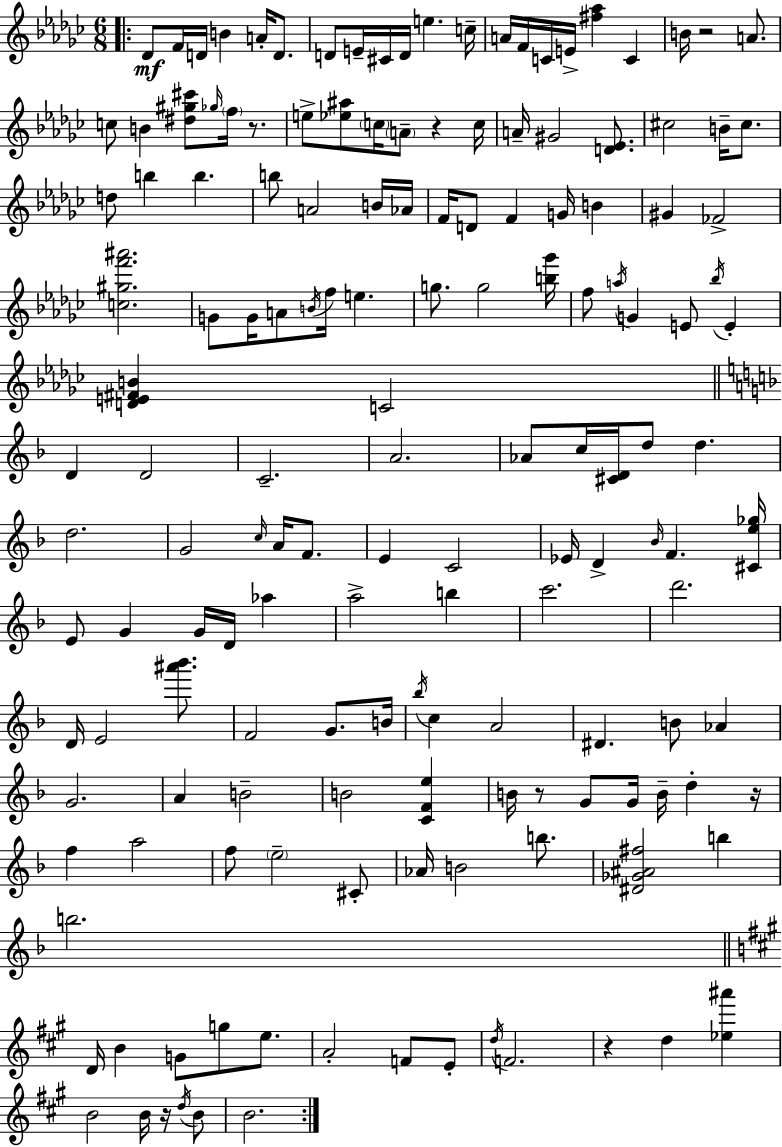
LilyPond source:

{
  \clef treble
  \numericTimeSignature
  \time 6/8
  \key ees \minor
  \repeat volta 2 { \bar ".|:" des'8\mf f'16 d'16 b'4 a'16-. d'8. | d'8 e'16-- cis'16 d'16 e''4. c''16-- | a'16 f'16 c'16 e'16-> <fis'' aes''>4 c'4 | b'16 r2 a'8. | \break c''8 b'4 <dis'' gis'' cis'''>8 \grace { ges''16 } \parenthesize f''16 r8. | e''8-> <ees'' ais''>8 \parenthesize c''16 \parenthesize a'8-- r4 c''16 | a'16-- gis'2 <d' ees'>8. | cis''2 b'16-- cis''8. | \break d''8 b''4 b''4. | b''8 a'2 b'16 aes'16 | f'16 d'8 f'4 g'16 b'4 | gis'4 fes'2-> | \break <c'' gis'' f''' ais'''>2. | g'8 g'16 a'8 \acciaccatura { b'16 } f''16 e''4. | g''8. g''2 <b'' ges'''>16 | f''8 \acciaccatura { a''16 } g'4 e'8 \acciaccatura { bes''16 } e'4-. | \break <d' e' fis' b'>4 c'2 | \bar "||" \break \key f \major d'4 d'2 | c'2.-- | a'2. | aes'8 c''16 <cis' d'>16 d''8 d''4. | \break d''2. | g'2 \grace { c''16 } a'16 f'8. | e'4 c'2 | ees'16 d'4-> \grace { bes'16 } f'4. <cis' e'' ges''>16 | \break e'8 g'4 g'16 d'16 aes''4 | a''2-> b''4 | c'''2. | d'''2. | \break d'16 e'2 <ais''' bes'''>8. | f'2 g'8. b'16 | \acciaccatura { bes''16 } c''4 a'2 | dis'4. b'8 aes'4 | \break g'2. | a'4 b'2-- | b'2 <c' f' e''>4 | b'16 r8 g'8 g'16 b'16-- d''4-. r16 | \break f''4 a''2 | f''8 \parenthesize e''2-- cis'8-. | aes'16 b'2 b''8. | <dis' ges' ais' fis''>2 b''4 | \break b''2. | \bar "||" \break \key a \major d'16 b'4 g'8 g''8 e''8. | a'2-. f'8 e'8-. | \acciaccatura { d''16 } f'2. | r4 d''4 <ees'' ais'''>4 | \break b'2 b'16 r16 \acciaccatura { d''16 } b'8 | b'2. | }
}